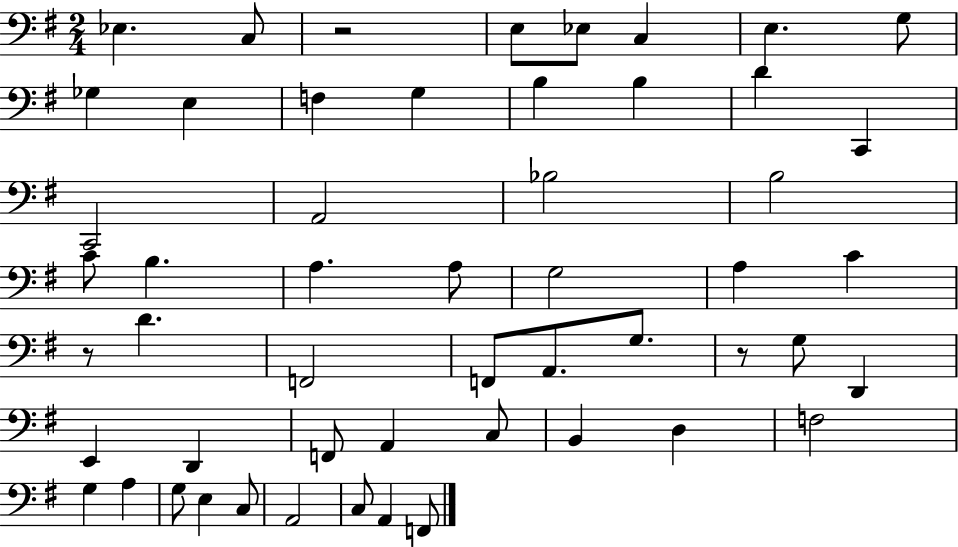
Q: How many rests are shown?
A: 3